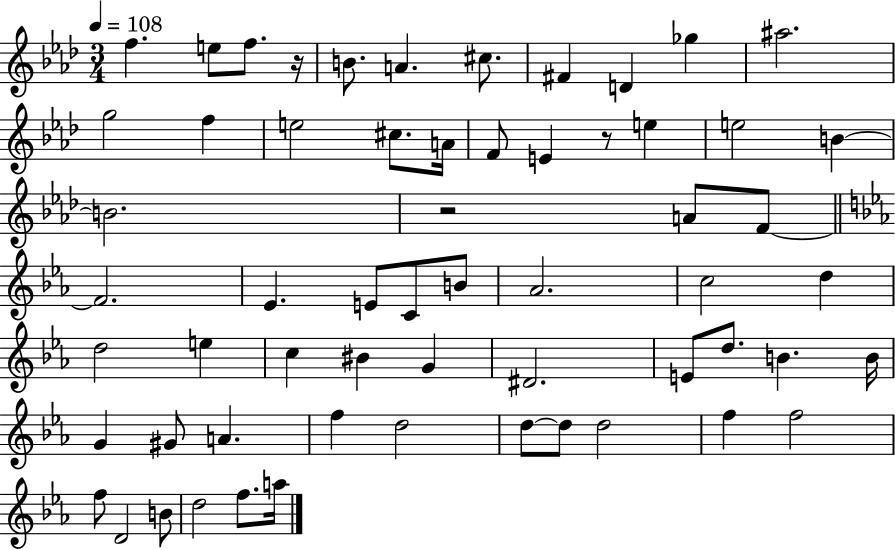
F5/q. E5/e F5/e. R/s B4/e. A4/q. C#5/e. F#4/q D4/q Gb5/q A#5/h. G5/h F5/q E5/h C#5/e. A4/s F4/e E4/q R/e E5/q E5/h B4/q B4/h. R/h A4/e F4/e F4/h. Eb4/q. E4/e C4/e B4/e Ab4/h. C5/h D5/q D5/h E5/q C5/q B#4/q G4/q D#4/h. E4/e D5/e. B4/q. B4/s G4/q G#4/e A4/q. F5/q D5/h D5/e D5/e D5/h F5/q F5/h F5/e D4/h B4/e D5/h F5/e. A5/s